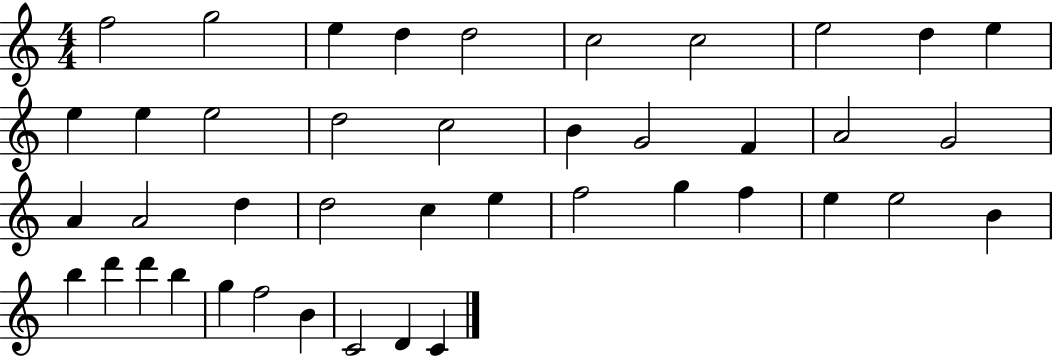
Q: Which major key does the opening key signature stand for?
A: C major